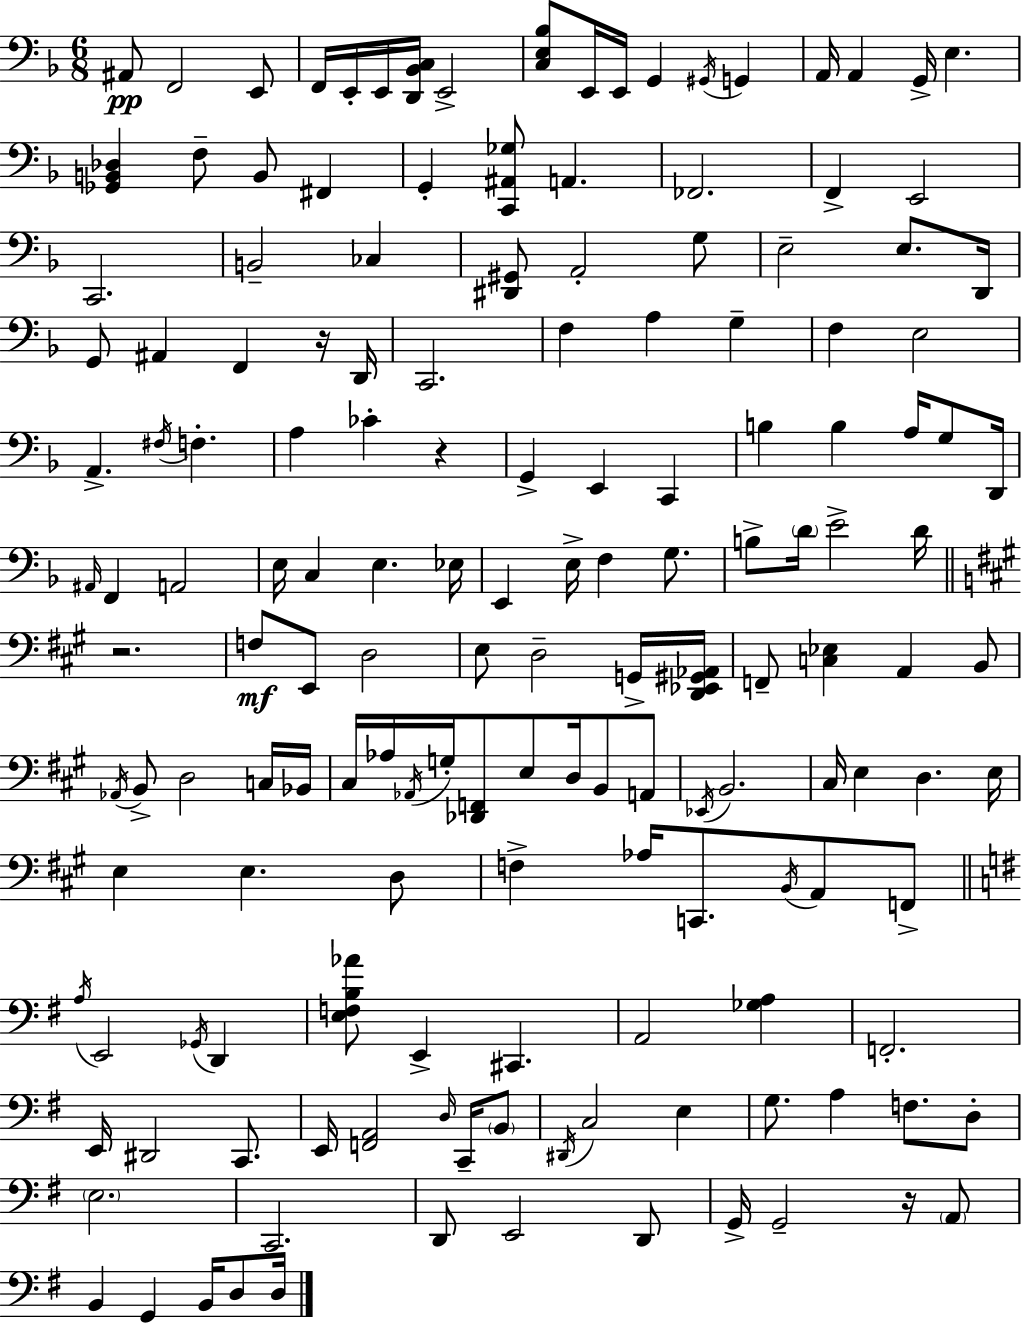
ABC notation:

X:1
T:
M:6/8
L:1/8
K:Dm clef=bass
!pp!^A,, F,,4 E,, | F,,/2 .E,,/2 E,,/2 [D,,B,,C,]/2 !accent!E,,4 | [C,E,B,] E,,/2 E,,/2 G,,2 {/^G,,/2} =G,,2 | A,,/2 A,,2 !accent!G,,/2 E,3 |
[_G,,=B,,_D,]2 !tenuto!F, =B,, ^F,,2 | .G,,2 [C,,^A,,_G,] =A,,3 | _F,,6 | !accent!F,,2 E,,4 |
C,,6 | !tenuto!=B,,4 _C,2 | [^D,,^G,,] .A,,4 =G, | !tenuto!E,4 E,3/2 D,,/2 |
G,, ^A,,2 F,,2 z/2 D,,/2 | C,,6 | F,2 A,2 !tenuto!G,2 | F,2 E,4 |
!accent!A,,3 {/^F,/2} .=F,3 | A,2 ._C2 z2 | !accent!G,,2 E,,2 C,,2 | =B,2 =B,2 A,/2 G, D,,/2 |
{^A,,/2} F,,2 =A,,4 | E,/2 C,2 E,3 _E,/2 | E,,2 !accent!E,/2 F,2 G,3/2 | !accent!=B, D/2 !accent!E4 D/2 ||
K:A clef=bass
z6 | !mf!=F, E,, D,4 | E, !tenuto!D,4 !accent!=G,,/2 [D,,_E,,^G,,_A,,]/2 | !tenuto!=F,, [=C,_E,]2 A,,2 B,, |
{/_A,,/2} !accent!B,, D,4 =C,/2 _B,,/2 | C,/2 _A,/2 {/_A,,/2} .=G,/2 [_D,,=F,,] E, =D,/2 B,, =A,, | {/_E,,/2} B,,6 | C,/2 E,2 D,3 E,/2 |
E,2 E,3 D, | !accent!=F,2 _A,/2 =C,,3/2 {/B,,/2} =A,, !accent!=F,, ||
K:G clef=bass
{/A,/2} E,,4 {/_G,,/2} D,,2 | [E,=F,B,_A] !accent!E,,2 ^C,,3 | A,,4 [_G,A,]2 | .=F,,6 |
E,,/2 ^D,,4 C,,3/2 | E,,/2 [=F,,A,,]4 {D,/2} !tenuto!C,,/2 B,, | {/^D,,/2} C,4 E,2 | G,3/2 A,2 =F,3/2 .D, |
E,6 | C,,6 | D,, E,,4 D,, | !accent!G,,/2 !tenuto!G,,4 z/2 A,, |
B,,2 G,,2 B,,/2 D, D,/2 |]